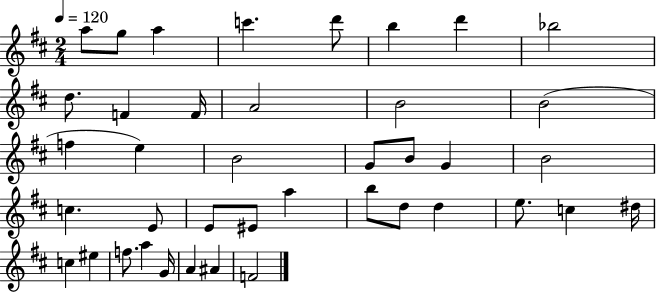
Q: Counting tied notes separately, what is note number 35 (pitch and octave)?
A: F5